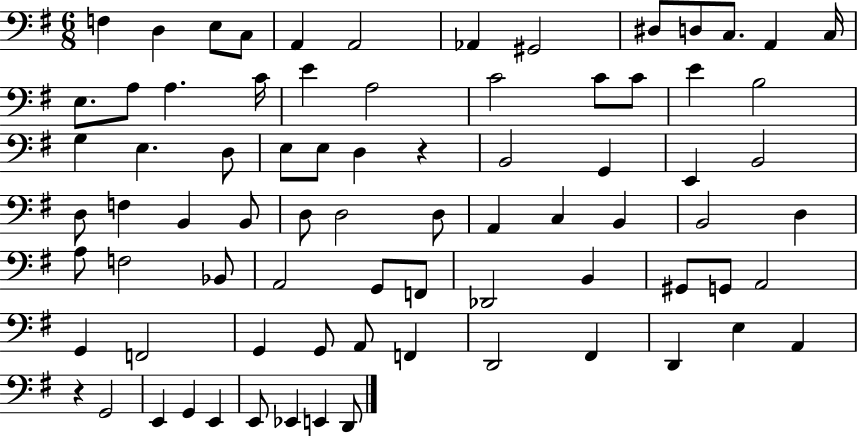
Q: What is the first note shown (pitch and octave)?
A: F3